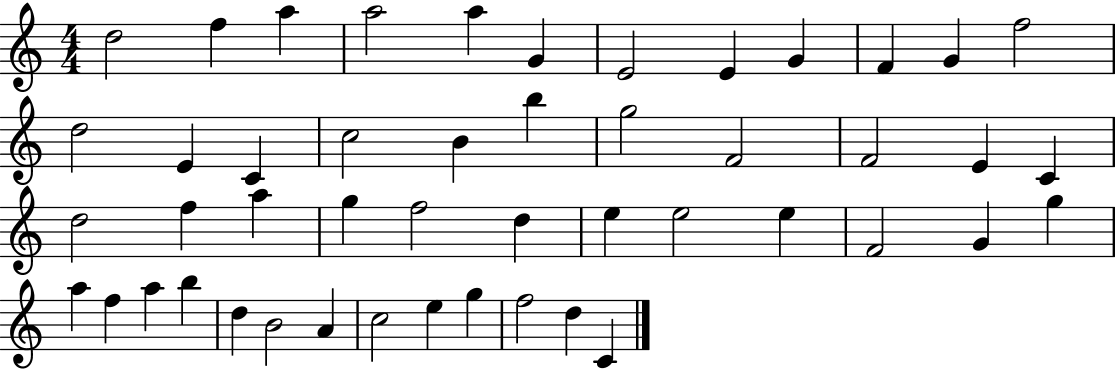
D5/h F5/q A5/q A5/h A5/q G4/q E4/h E4/q G4/q F4/q G4/q F5/h D5/h E4/q C4/q C5/h B4/q B5/q G5/h F4/h F4/h E4/q C4/q D5/h F5/q A5/q G5/q F5/h D5/q E5/q E5/h E5/q F4/h G4/q G5/q A5/q F5/q A5/q B5/q D5/q B4/h A4/q C5/h E5/q G5/q F5/h D5/q C4/q